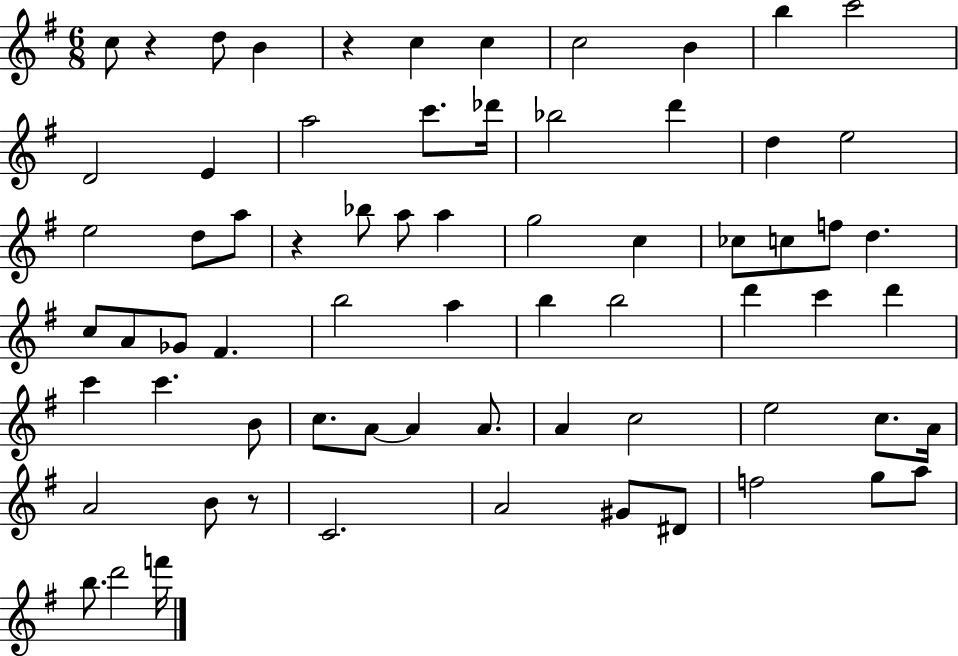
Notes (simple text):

C5/e R/q D5/e B4/q R/q C5/q C5/q C5/h B4/q B5/q C6/h D4/h E4/q A5/h C6/e. Db6/s Bb5/h D6/q D5/q E5/h E5/h D5/e A5/e R/q Bb5/e A5/e A5/q G5/h C5/q Cb5/e C5/e F5/e D5/q. C5/e A4/e Gb4/e F#4/q. B5/h A5/q B5/q B5/h D6/q C6/q D6/q C6/q C6/q. B4/e C5/e. A4/e A4/q A4/e. A4/q C5/h E5/h C5/e. A4/s A4/h B4/e R/e C4/h. A4/h G#4/e D#4/e F5/h G5/e A5/e B5/e. D6/h F6/s